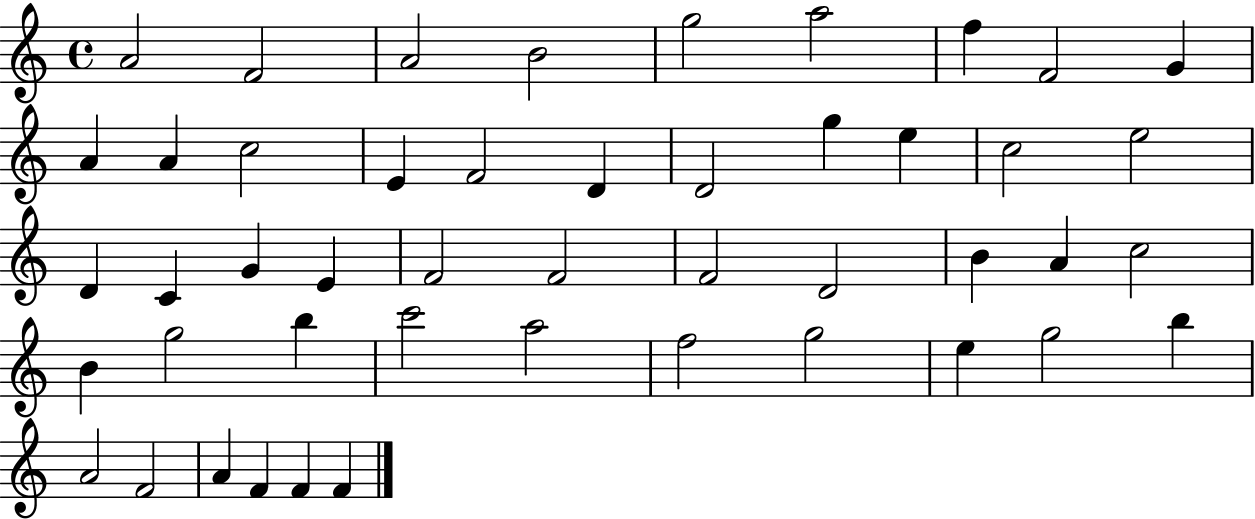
A4/h F4/h A4/h B4/h G5/h A5/h F5/q F4/h G4/q A4/q A4/q C5/h E4/q F4/h D4/q D4/h G5/q E5/q C5/h E5/h D4/q C4/q G4/q E4/q F4/h F4/h F4/h D4/h B4/q A4/q C5/h B4/q G5/h B5/q C6/h A5/h F5/h G5/h E5/q G5/h B5/q A4/h F4/h A4/q F4/q F4/q F4/q